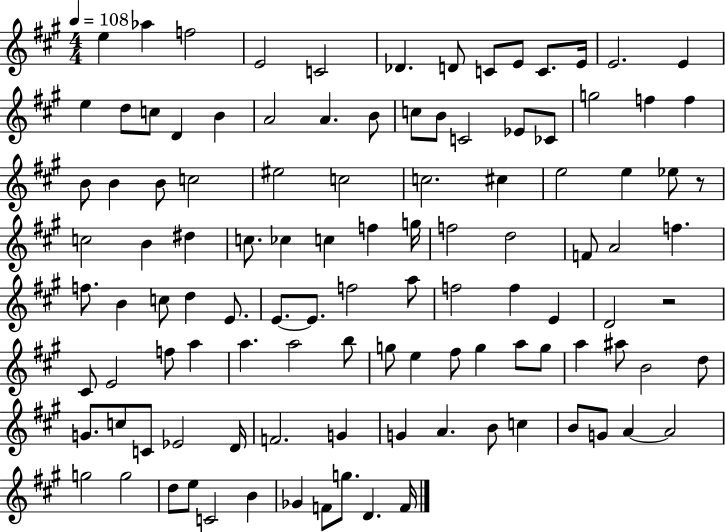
{
  \clef treble
  \numericTimeSignature
  \time 4/4
  \key a \major
  \tempo 4 = 108
  e''4 aes''4 f''2 | e'2 c'2 | des'4. d'8 c'8 e'8 c'8. e'16 | e'2. e'4 | \break e''4 d''8 c''8 d'4 b'4 | a'2 a'4. b'8 | c''8 b'8 c'2 ees'8 ces'8 | g''2 f''4 f''4 | \break b'8 b'4 b'8 c''2 | eis''2 c''2 | c''2. cis''4 | e''2 e''4 ees''8 r8 | \break c''2 b'4 dis''4 | c''8. ces''4 c''4 f''4 g''16 | f''2 d''2 | f'8 a'2 f''4. | \break f''8. b'4 c''8 d''4 e'8. | e'8.~ e'8. f''2 a''8 | f''2 f''4 e'4 | d'2 r2 | \break cis'8 e'2 f''8 a''4 | a''4. a''2 b''8 | g''8 e''4 fis''8 g''4 a''8 g''8 | a''4 ais''8 b'2 d''8 | \break g'8. c''8 c'8 ees'2 d'16 | f'2. g'4 | g'4 a'4. b'8 c''4 | b'8 g'8 a'4~ a'2 | \break g''2 g''2 | d''8 e''8 c'2 b'4 | ges'4 f'8 g''8. d'4. f'16 | \bar "|."
}